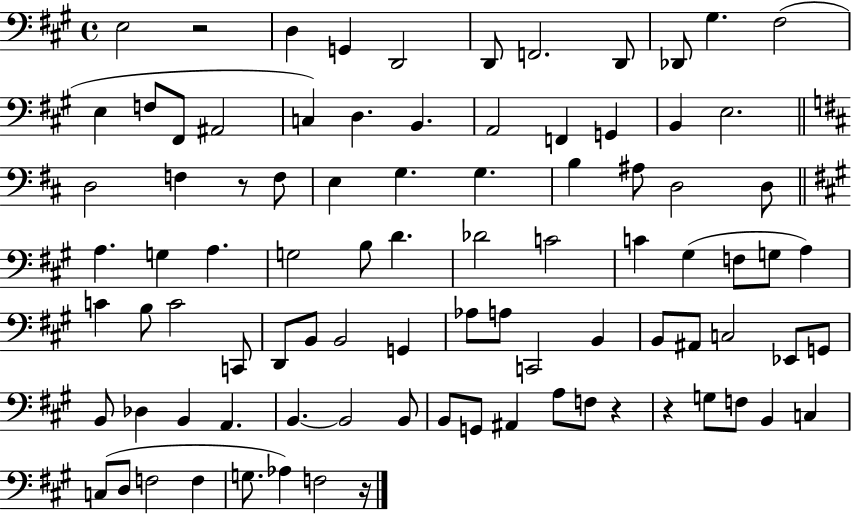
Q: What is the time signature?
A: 4/4